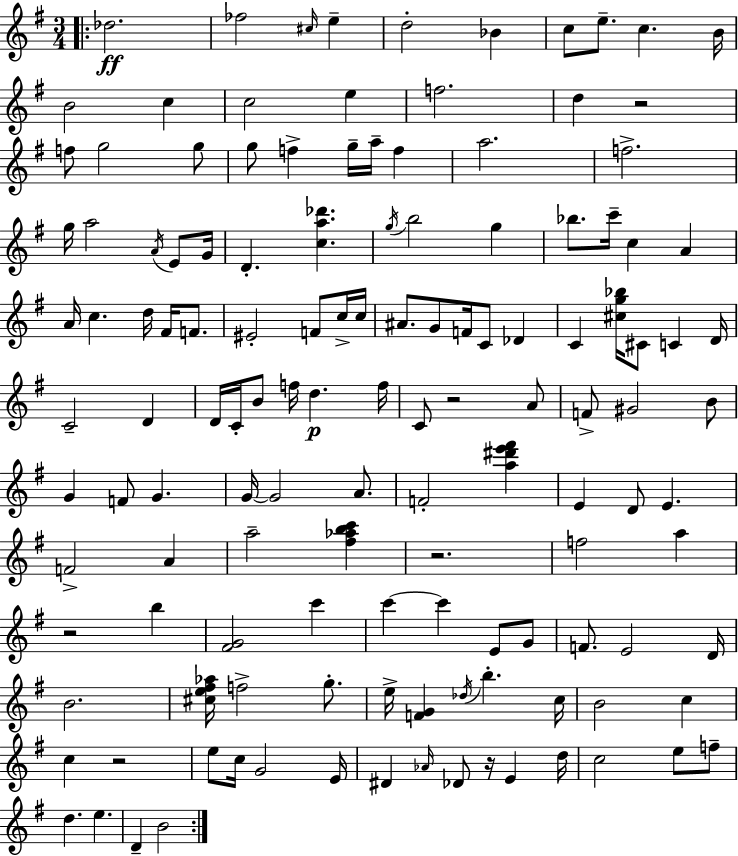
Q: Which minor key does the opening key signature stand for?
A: E minor